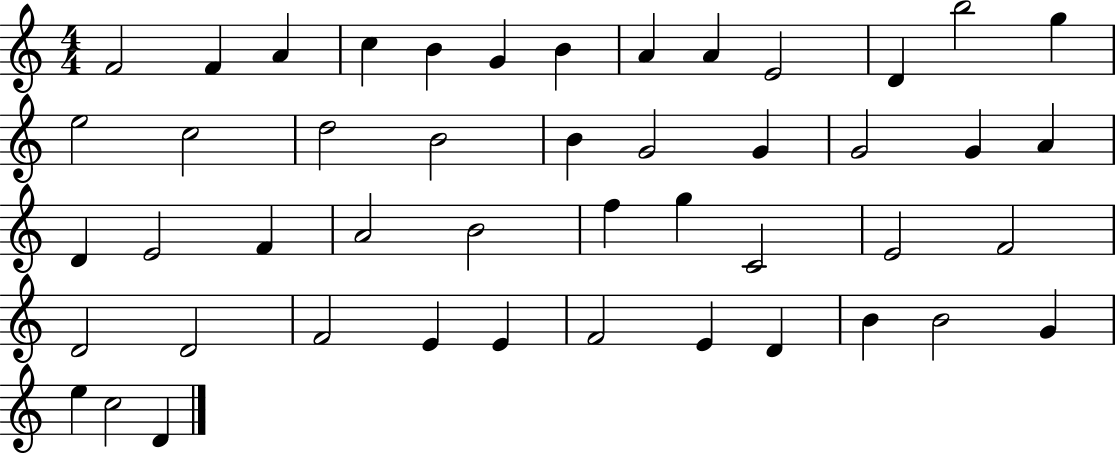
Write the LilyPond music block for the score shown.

{
  \clef treble
  \numericTimeSignature
  \time 4/4
  \key c \major
  f'2 f'4 a'4 | c''4 b'4 g'4 b'4 | a'4 a'4 e'2 | d'4 b''2 g''4 | \break e''2 c''2 | d''2 b'2 | b'4 g'2 g'4 | g'2 g'4 a'4 | \break d'4 e'2 f'4 | a'2 b'2 | f''4 g''4 c'2 | e'2 f'2 | \break d'2 d'2 | f'2 e'4 e'4 | f'2 e'4 d'4 | b'4 b'2 g'4 | \break e''4 c''2 d'4 | \bar "|."
}